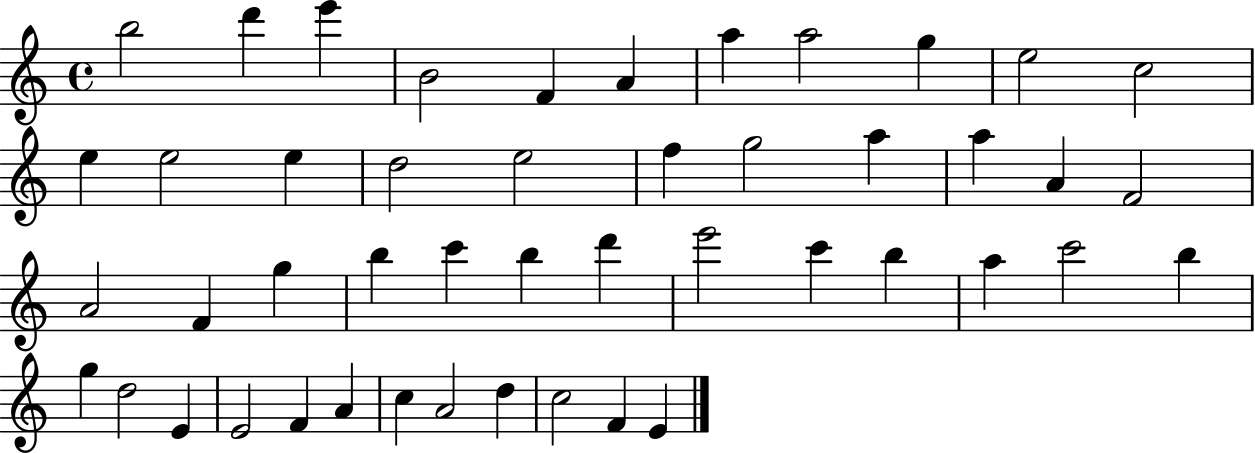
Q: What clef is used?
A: treble